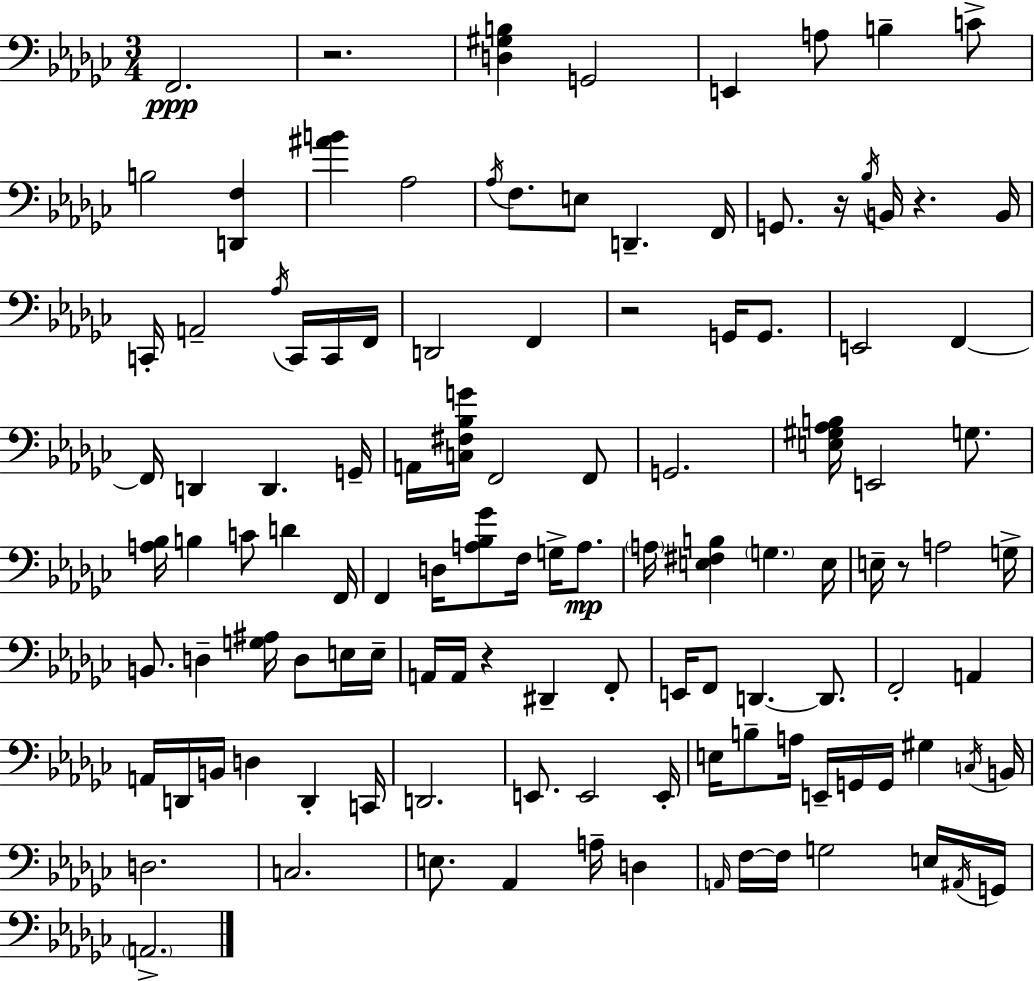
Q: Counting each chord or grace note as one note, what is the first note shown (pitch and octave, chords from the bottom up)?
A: F2